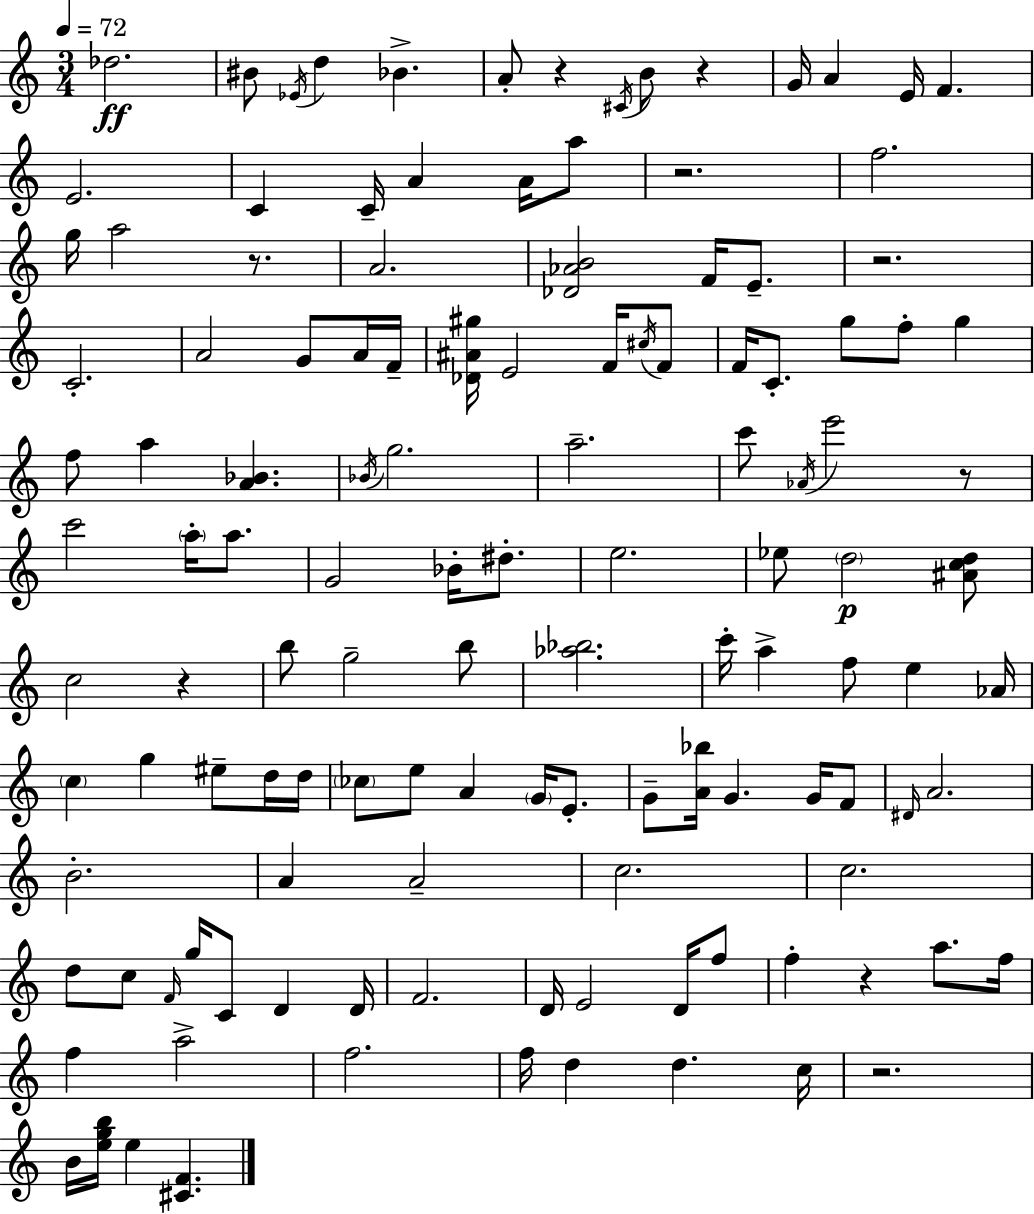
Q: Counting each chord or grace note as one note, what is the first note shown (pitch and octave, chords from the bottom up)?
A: Db5